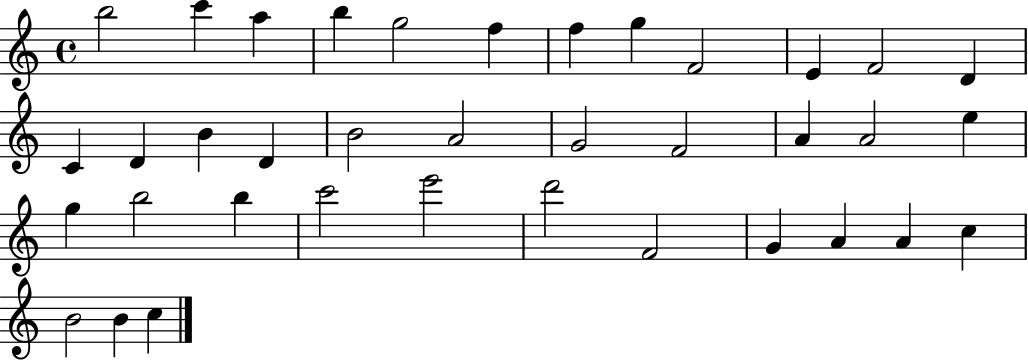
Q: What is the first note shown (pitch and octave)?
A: B5